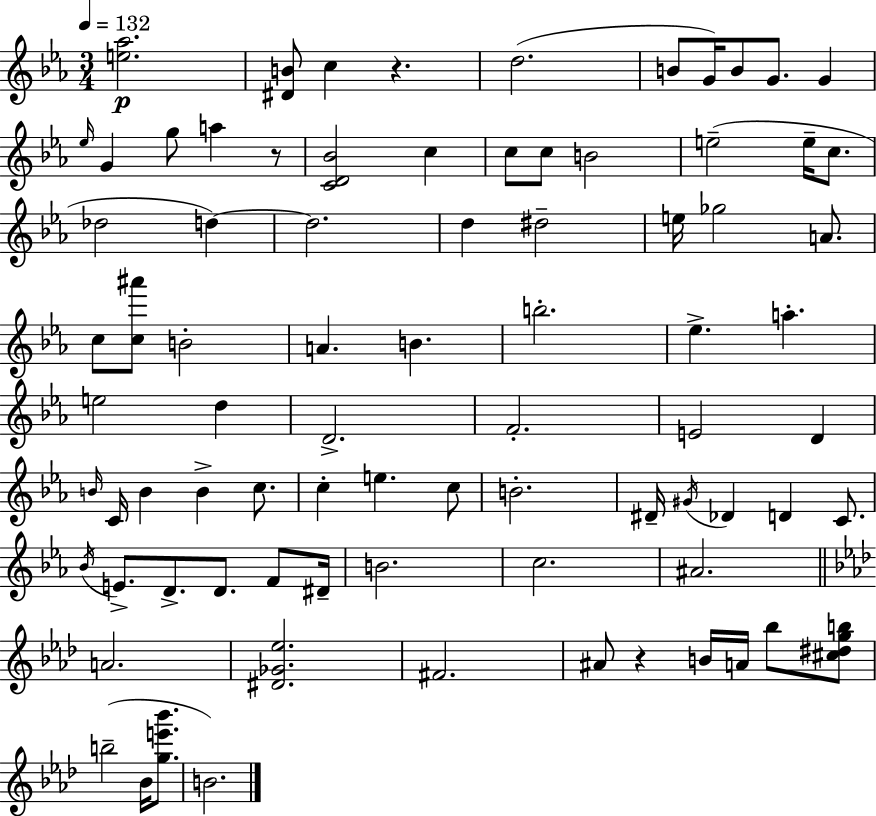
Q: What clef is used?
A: treble